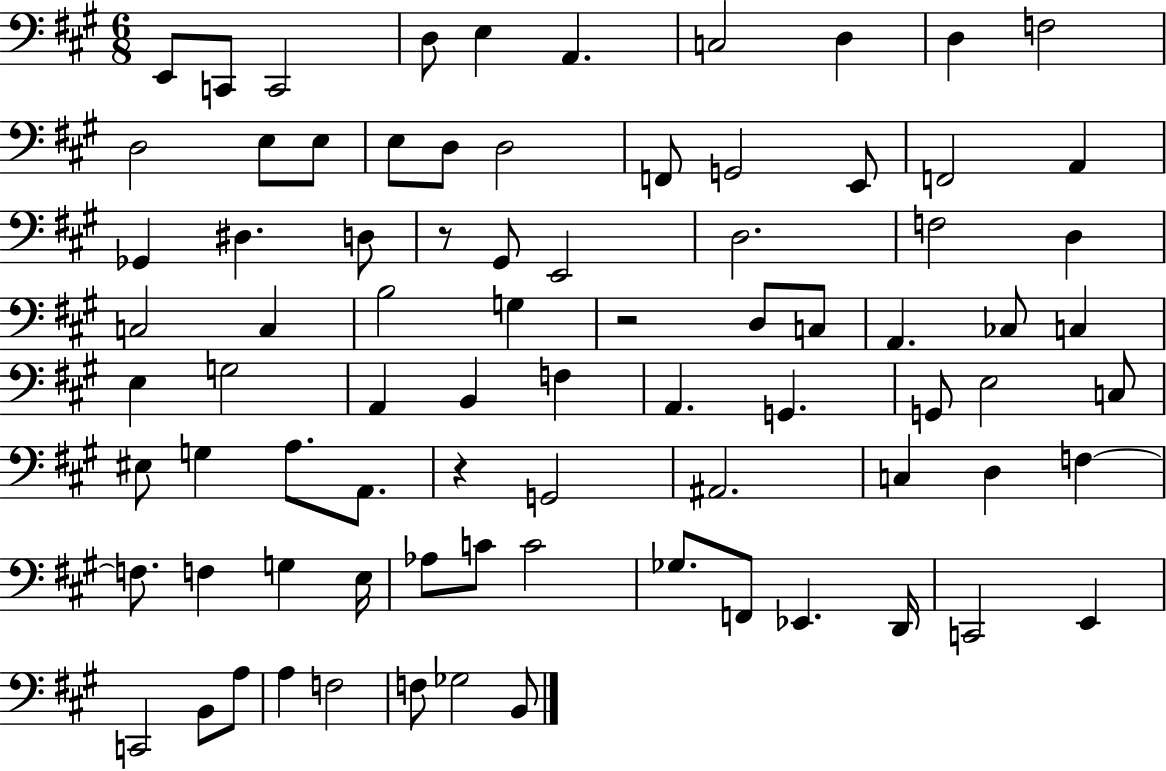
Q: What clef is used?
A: bass